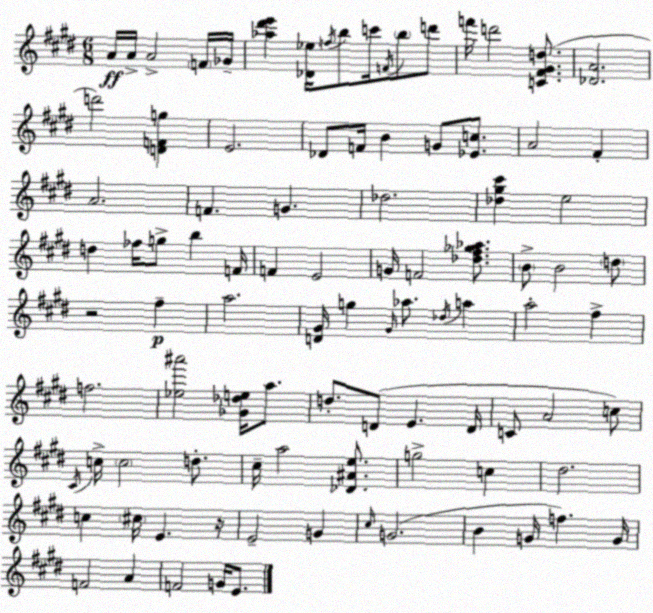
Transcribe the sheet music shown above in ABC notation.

X:1
T:
M:6/8
L:1/8
K:E
!ff!A/2 !accent!A/2 !accent!A4 =F/2 !tenuto!_G/2 | [_ad'e']2 [_D_e]/2 {/=f/2} b =c'/2 {/=F/2} b =d' | =f'/2 =d'4 ([=C^FG=d]3/2 | [_DA]6 |
=d'4) [=D=F=g]2 | E6 | _D =F/2 B2 =G [_E=c]3/2 | A4 .F2 |
A6 | =F3 =G3 | _d6 | [_dgc']2 e4 |
=d2 _f/2 !accent!=g b2 =F/2 | =F2 E4 | =G/2 =F4 [_d^f_g_a]3/2 | !accent!B B4 =d |
z4 !p!!tenuto!f2 | a6 | [=DG]/2 =g2 {^G/2} _a3/2 {/_d/2} =a2 | .a4 !accent!f2 |
=f6 | [_e^a']4 [_G_d=e]/2 =a3/2 | .=d3/2 (=D E3 =D/2 | =C A4 =c) |
{/C/2} !accent!=c/2 =c4 .=d3/2 | !tenuto!c/2 a4 [_D^Ae]3/2 | !accent!=g4 =c2 | d6 |
=c2 ^c/2 E3 z/2 | !tenuto!E4 =G2 | {c/2} (=G6 | B2 =G/2 =f3) =G/2 |
=F4 A2 | =F4 =G/2 E3/2 |]